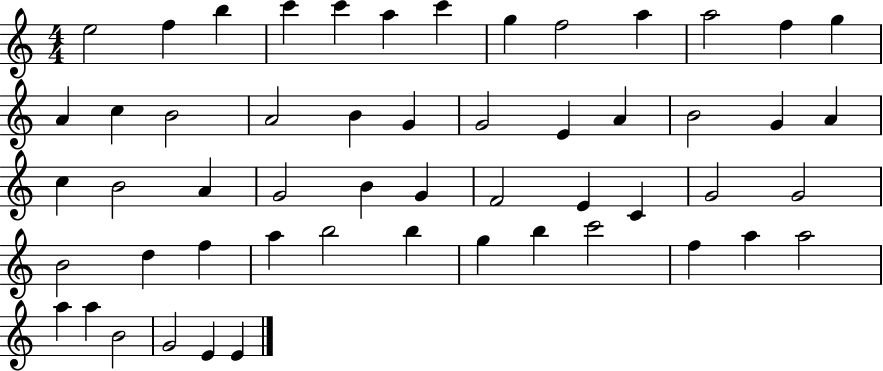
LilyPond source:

{
  \clef treble
  \numericTimeSignature
  \time 4/4
  \key c \major
  e''2 f''4 b''4 | c'''4 c'''4 a''4 c'''4 | g''4 f''2 a''4 | a''2 f''4 g''4 | \break a'4 c''4 b'2 | a'2 b'4 g'4 | g'2 e'4 a'4 | b'2 g'4 a'4 | \break c''4 b'2 a'4 | g'2 b'4 g'4 | f'2 e'4 c'4 | g'2 g'2 | \break b'2 d''4 f''4 | a''4 b''2 b''4 | g''4 b''4 c'''2 | f''4 a''4 a''2 | \break a''4 a''4 b'2 | g'2 e'4 e'4 | \bar "|."
}